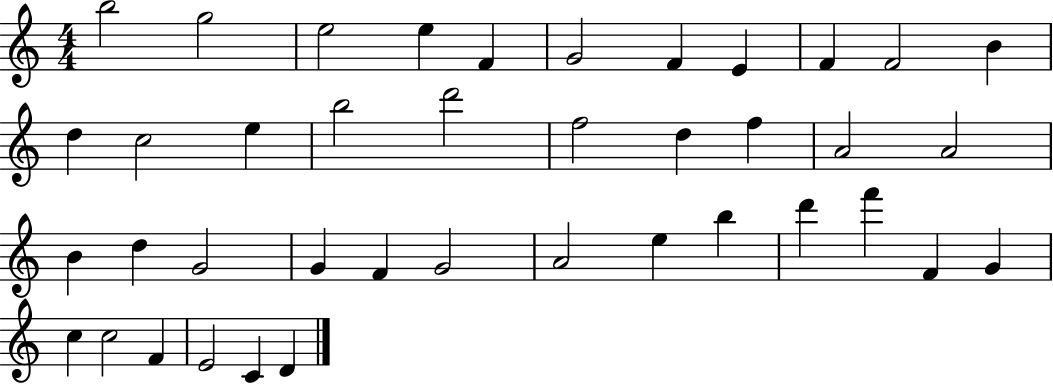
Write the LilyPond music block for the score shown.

{
  \clef treble
  \numericTimeSignature
  \time 4/4
  \key c \major
  b''2 g''2 | e''2 e''4 f'4 | g'2 f'4 e'4 | f'4 f'2 b'4 | \break d''4 c''2 e''4 | b''2 d'''2 | f''2 d''4 f''4 | a'2 a'2 | \break b'4 d''4 g'2 | g'4 f'4 g'2 | a'2 e''4 b''4 | d'''4 f'''4 f'4 g'4 | \break c''4 c''2 f'4 | e'2 c'4 d'4 | \bar "|."
}